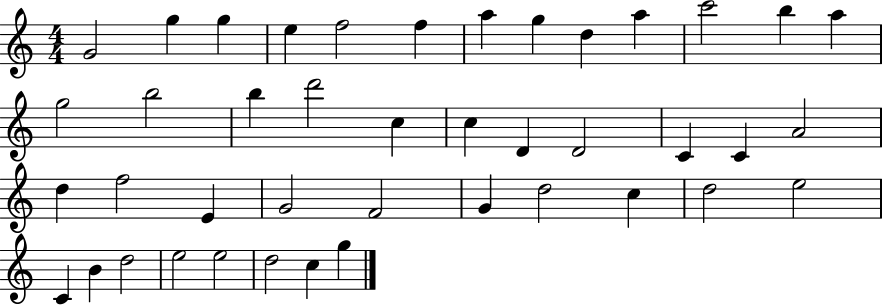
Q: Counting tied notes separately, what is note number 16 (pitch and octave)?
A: B5